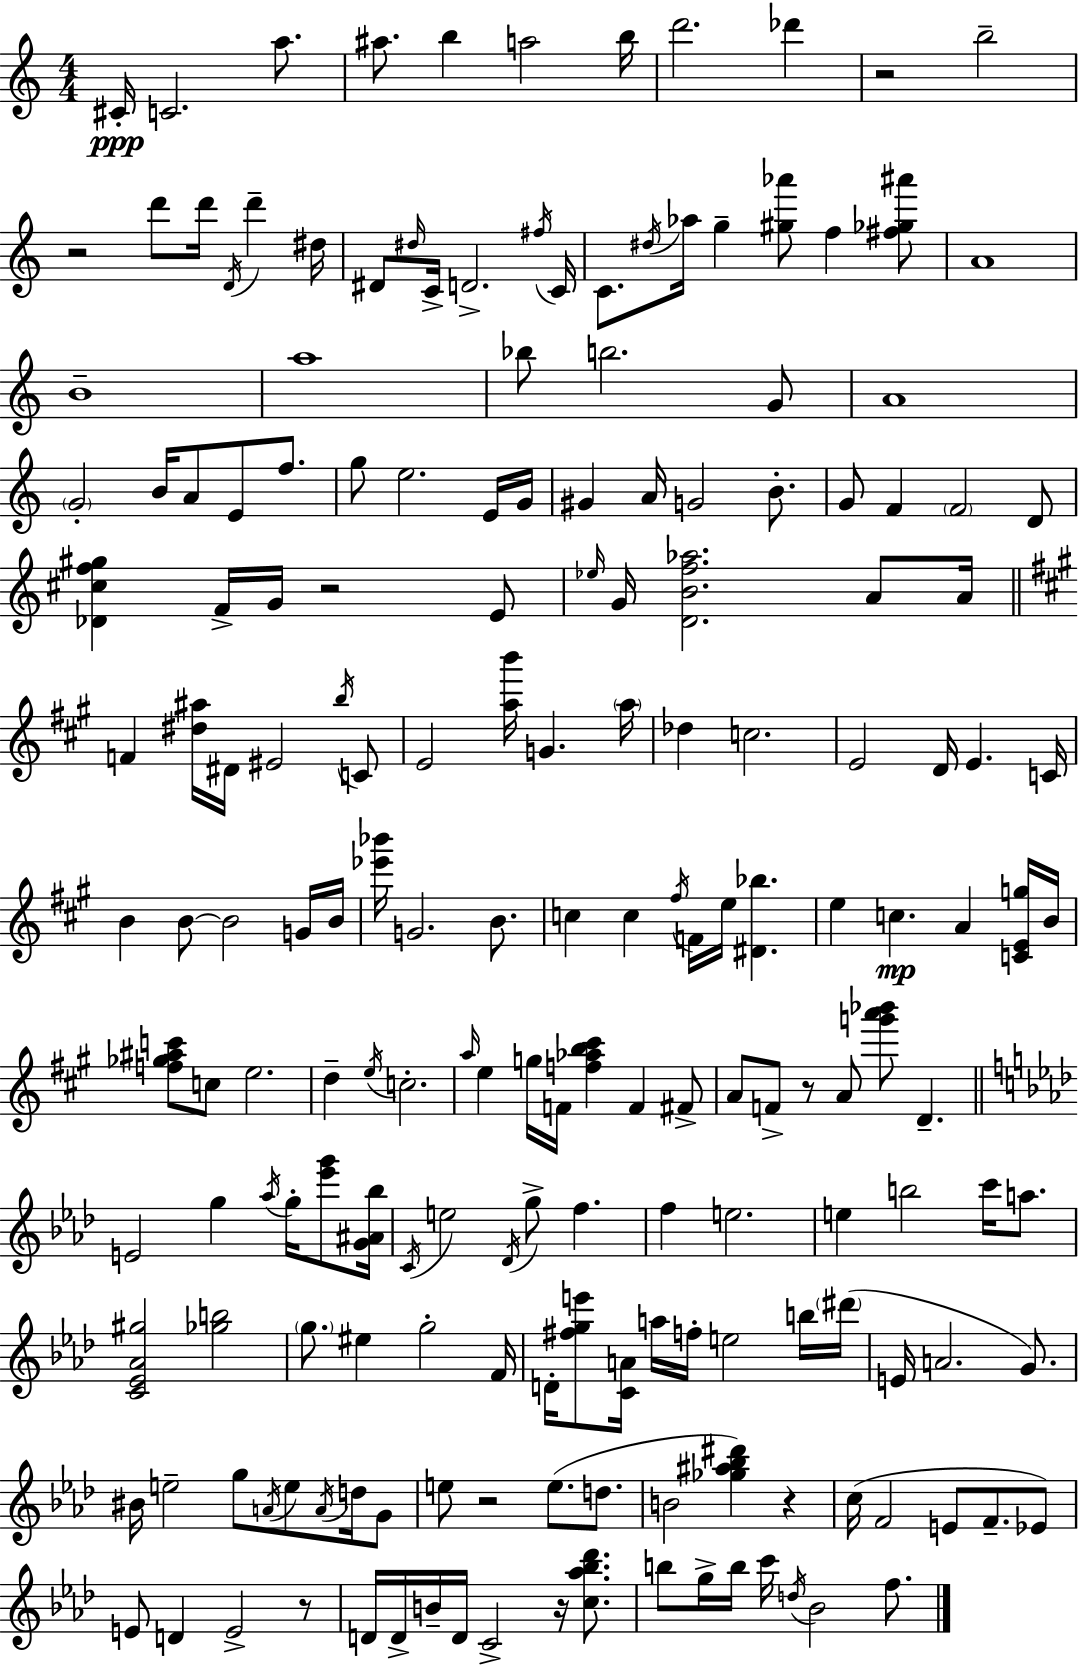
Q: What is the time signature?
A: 4/4